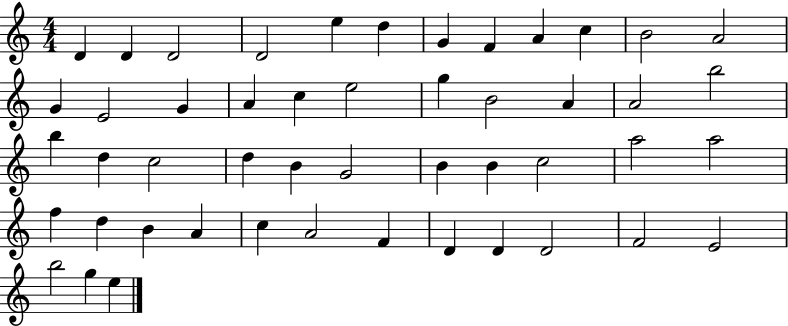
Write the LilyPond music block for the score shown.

{
  \clef treble
  \numericTimeSignature
  \time 4/4
  \key c \major
  d'4 d'4 d'2 | d'2 e''4 d''4 | g'4 f'4 a'4 c''4 | b'2 a'2 | \break g'4 e'2 g'4 | a'4 c''4 e''2 | g''4 b'2 a'4 | a'2 b''2 | \break b''4 d''4 c''2 | d''4 b'4 g'2 | b'4 b'4 c''2 | a''2 a''2 | \break f''4 d''4 b'4 a'4 | c''4 a'2 f'4 | d'4 d'4 d'2 | f'2 e'2 | \break b''2 g''4 e''4 | \bar "|."
}